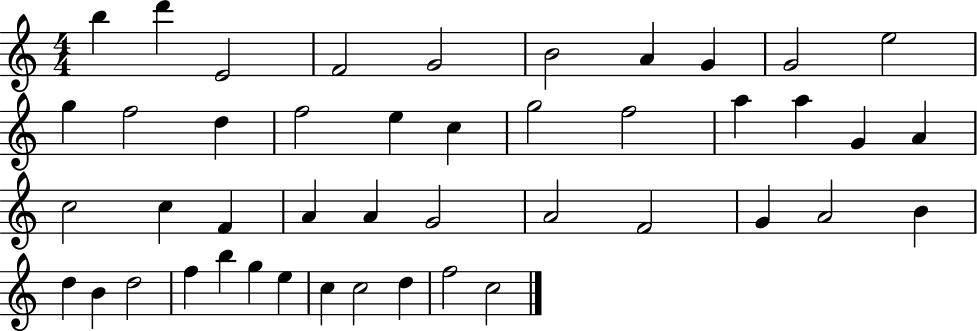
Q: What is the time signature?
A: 4/4